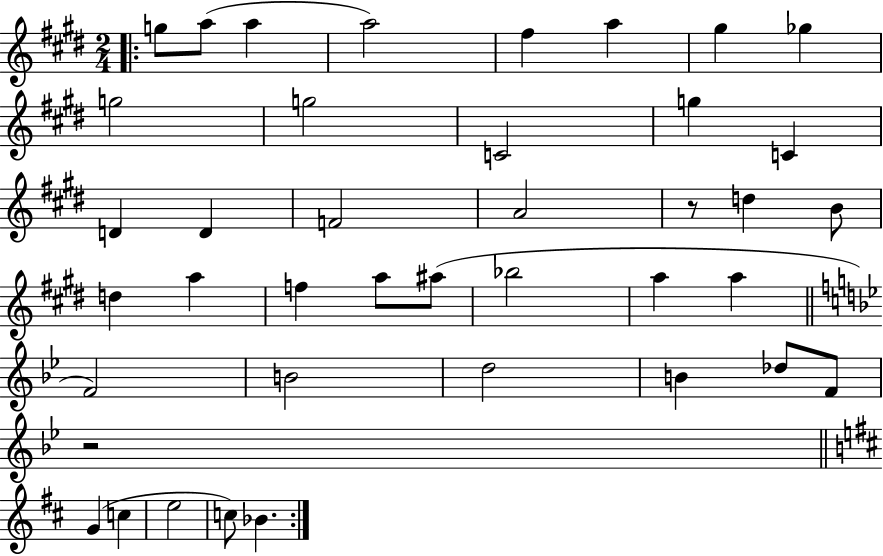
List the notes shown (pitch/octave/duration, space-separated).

G5/e A5/e A5/q A5/h F#5/q A5/q G#5/q Gb5/q G5/h G5/h C4/h G5/q C4/q D4/q D4/q F4/h A4/h R/e D5/q B4/e D5/q A5/q F5/q A5/e A#5/e Bb5/h A5/q A5/q F4/h B4/h D5/h B4/q Db5/e F4/e R/h G4/q C5/q E5/h C5/e Bb4/q.